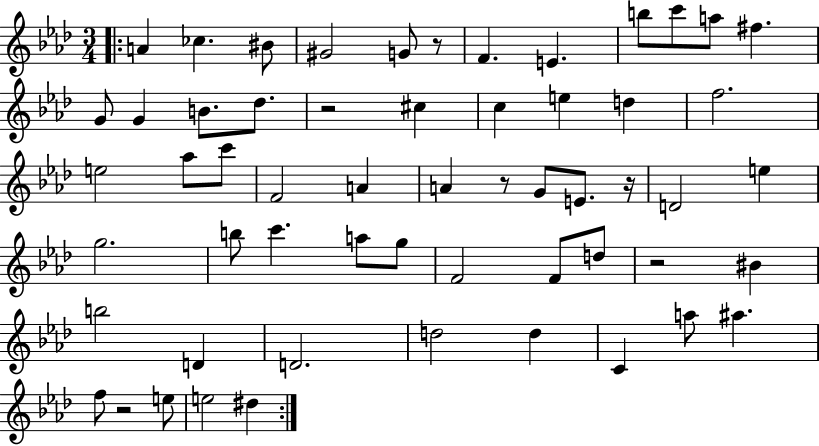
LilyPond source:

{
  \clef treble
  \numericTimeSignature
  \time 3/4
  \key aes \major
  \repeat volta 2 { \bar ".|:" a'4 ces''4. bis'8 | gis'2 g'8 r8 | f'4. e'4. | b''8 c'''8 a''8 fis''4. | \break g'8 g'4 b'8. des''8. | r2 cis''4 | c''4 e''4 d''4 | f''2. | \break e''2 aes''8 c'''8 | f'2 a'4 | a'4 r8 g'8 e'8. r16 | d'2 e''4 | \break g''2. | b''8 c'''4. a''8 g''8 | f'2 f'8 d''8 | r2 bis'4 | \break b''2 d'4 | d'2. | d''2 d''4 | c'4 a''8 ais''4. | \break f''8 r2 e''8 | e''2 dis''4 | }
}